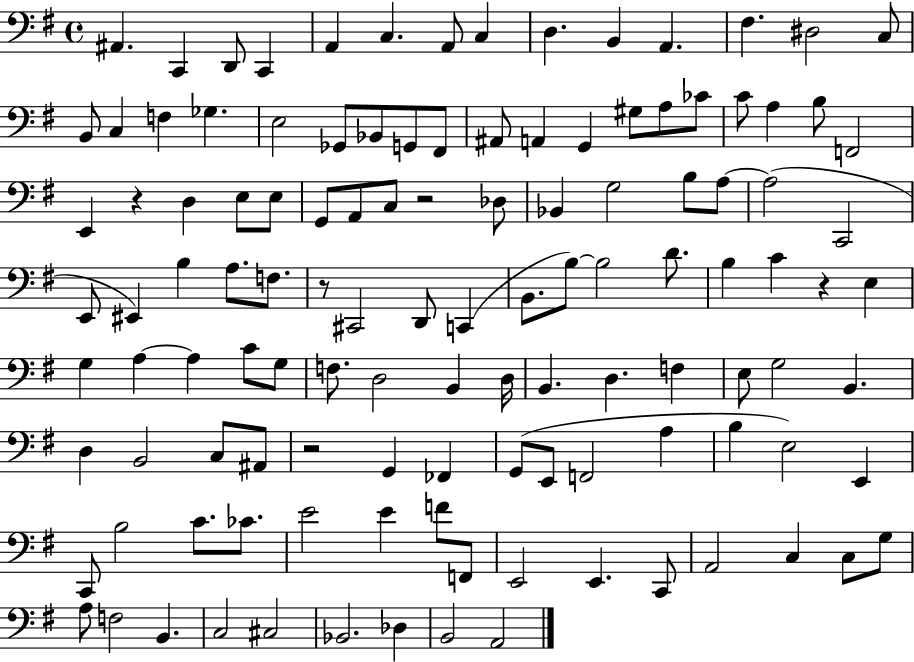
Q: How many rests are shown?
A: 5